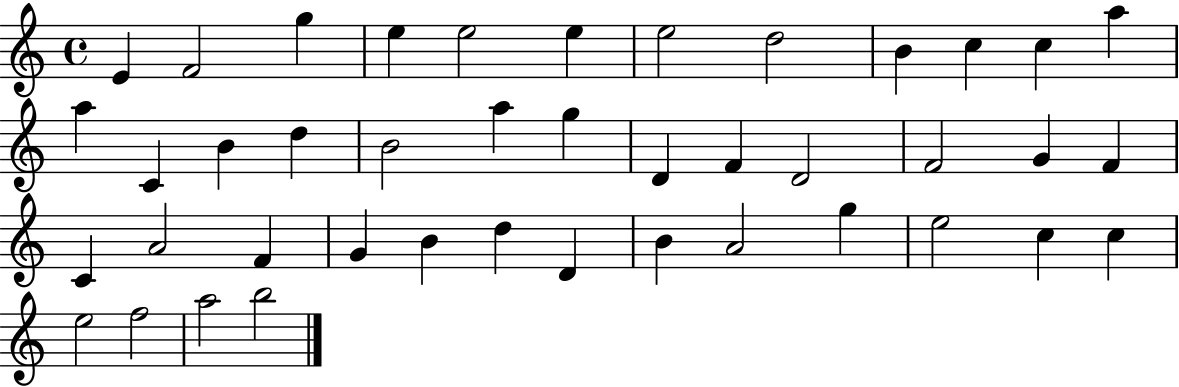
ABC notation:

X:1
T:
M:C
L:1/8
K:C
E2 F4 g2 | e2 e4 e2 | e4 d4 | B2 c2 c2 a2 |
a2 C2 B2 d2 | B4 a2 g2 | D2 F2 D4 | F4 G2 F2 |
C2 A4 F2 | G2 B2 d2 D2 | B2 A4 g2 | e4 c2 c2 |
e4 f4 | a4 b4 |]